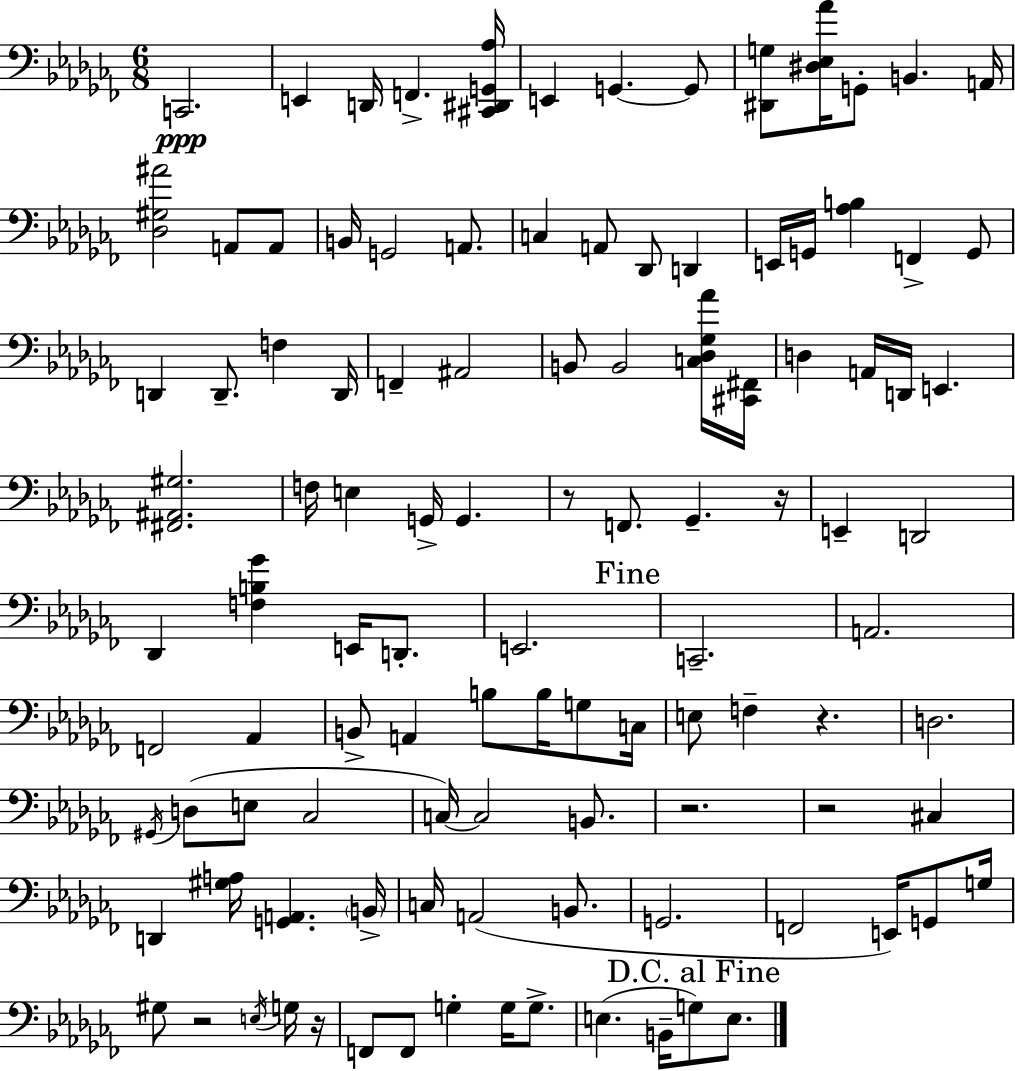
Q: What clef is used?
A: bass